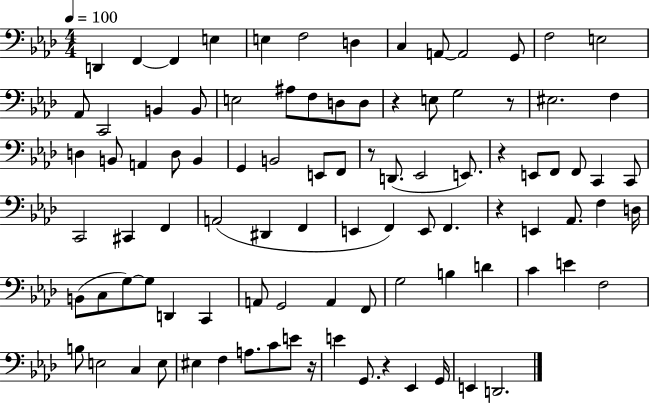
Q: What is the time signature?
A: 4/4